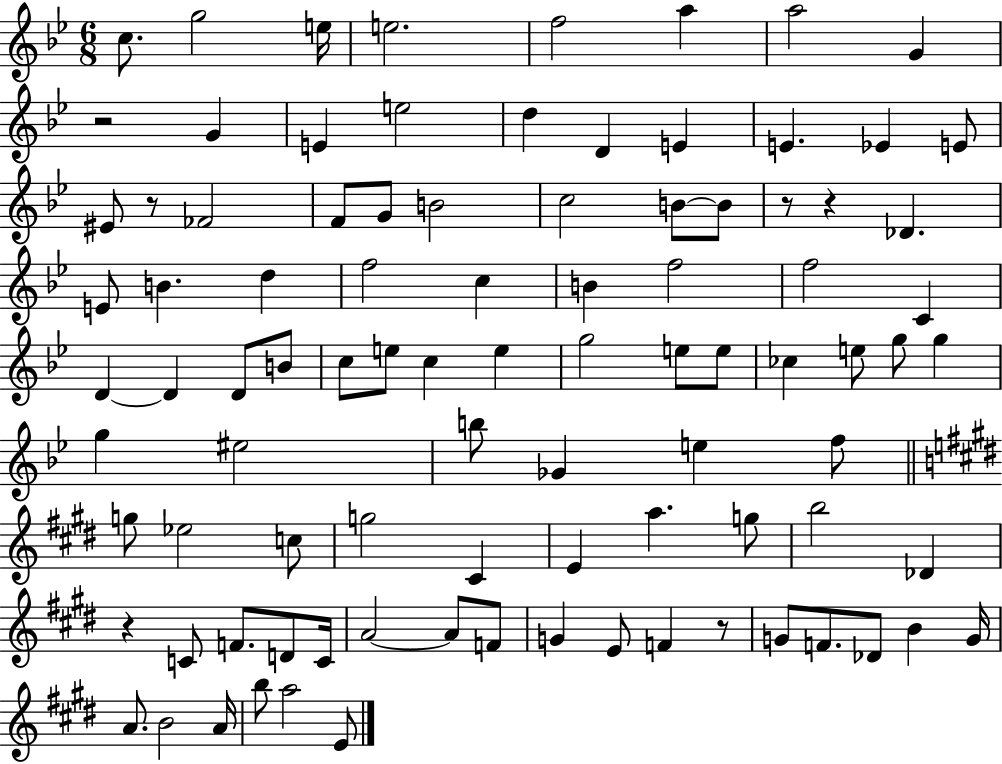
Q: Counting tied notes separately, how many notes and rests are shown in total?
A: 93